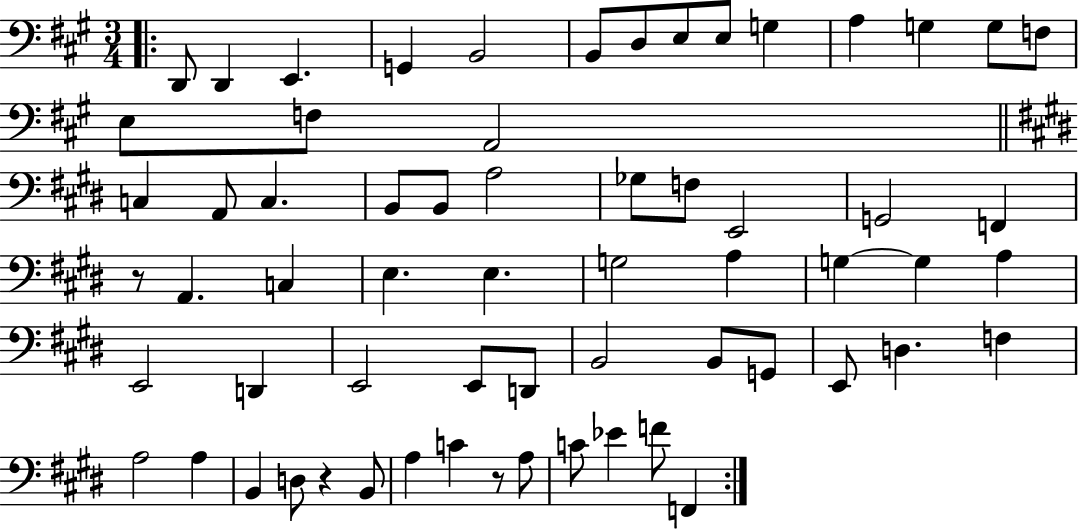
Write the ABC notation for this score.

X:1
T:
M:3/4
L:1/8
K:A clef=bass
|: D,, D,,2 E,,3 | =G,,2 B,,4 | B,, D, E, E, =G,2 | A,2 =G,2 =G, =F, |
E, =F, A,,4 ||
K:E clef=bass
=C,2 A,, =C,3 | B,, B,, A,4 | _G, =F, E,,4 | =G,,4 =F,,2 |
z A,,3 =C,2 | E,3 E,3 | =G,4 A,2 | =G,2- =G,2 A,2 |
E,,4 =D,,2 | E,,4 E,, =D,, | B,,4 B,, =G,, | E,, =D,3 =F,2 |
A,4 A,2 | B,,2 =D, z2 B,, | A,2 =C2 z A, | =C _E2 =F =F,,2 :|